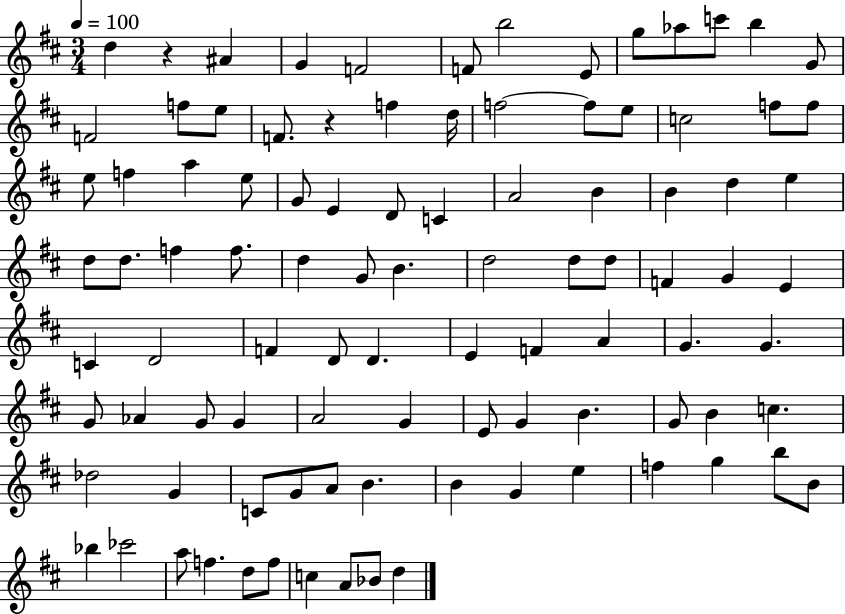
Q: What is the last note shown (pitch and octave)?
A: D5